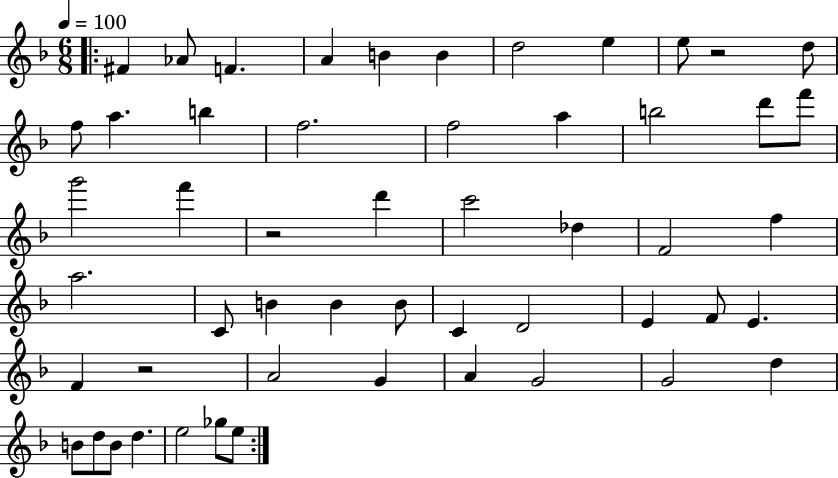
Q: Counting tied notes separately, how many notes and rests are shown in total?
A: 53